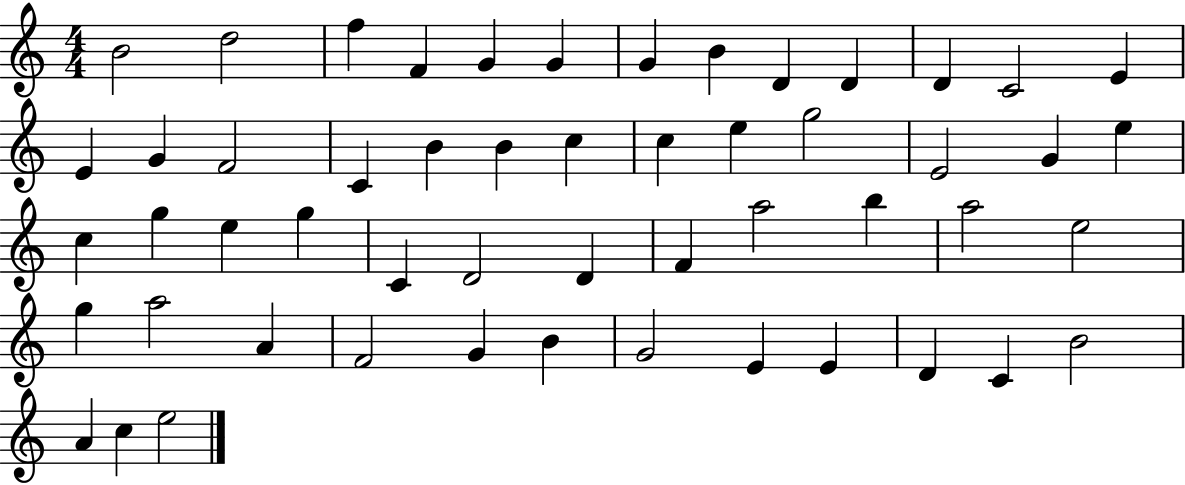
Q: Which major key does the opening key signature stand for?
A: C major